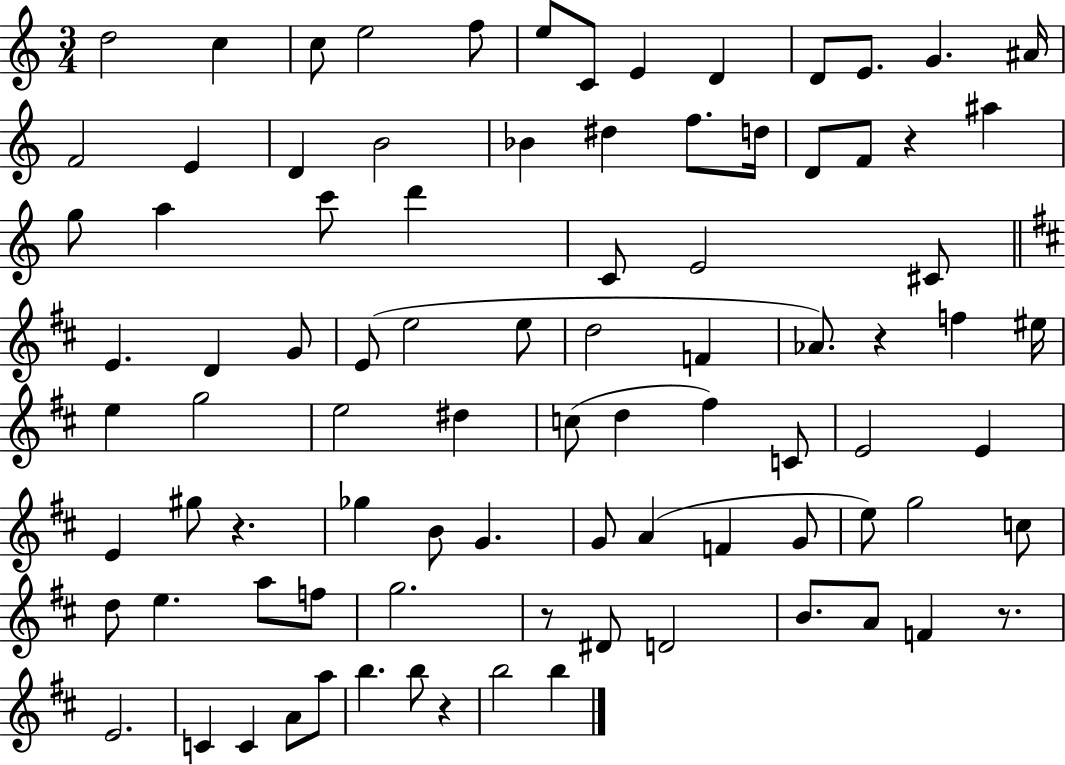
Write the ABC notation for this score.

X:1
T:
M:3/4
L:1/8
K:C
d4 c2 | c e4 f | e C E2 D2 | D E3/2 G3 ^A/2 |
F4 E2 | D2 B4 | _B2 ^d2 f3/2 =d/2 | D F z2 ^a2 |
g a2 c' d'2 | C E4 ^C ||
K:D
E3 D2 G | (E e4 e | d4 =F2 | _A3/2) z2 =f2 ^e/2 |
e2 g4 | e4 ^d2 | (=c d2 f2) =C | E4 E2 |
E2 ^g z3 | _g2 B =G3 | G (A2 =F2 G | e) g4 =c |
d e3 a =f | g6 | z ^D =D4 | B3/2 A =F2 z3/2 |
E6 | =C2 =C2 A a | b3 b z2 | b4 b2 |]